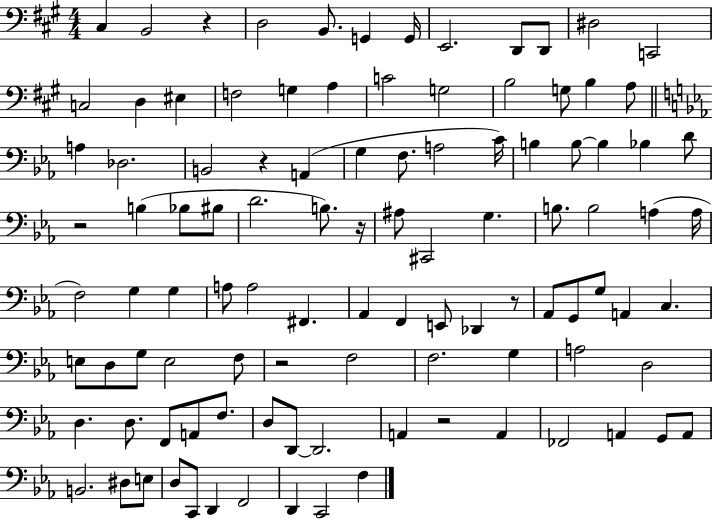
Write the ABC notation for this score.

X:1
T:
M:4/4
L:1/8
K:A clef=bass
C,2 B,,4 z2 | D,4 B,,3/2 =G,,2 =G,,/2 | E,,6 D,, D,, | ^D,4 =C,,4 |
=C,4 D,2 ^E,2 | =F,4 =G,2 A,2 | =C4 =G,4 | B,4 =G, B,2 A, ||
K:Eb clef=bass
=A,2 _D,6 | =B,,4 z2 (=A,,2 | G,2 F,3/2 =A,4 C/2) | =B,2 =B,- =B,2 _B,2 D |
z4 (=B,2 _B, ^B, | D6 =B,3/2) z/2 | ^A, ^C,,4 G,3 | =B,3/2 =B,4 (=A,2 =A,/2 |
F,4) G,2 G,2 | =A, =A,4 ^F,,3 | A,,2 F,,2 =E,, _D,,2 z | A,, G,, G, =A,,2 C,3 |
=E, D, G, =E,4 F, | z4 F,4 | F,6 G,2 | =A,4 D,4 |
D,3 D,3/2 F,, =A,, F,3/2 | D, D,,- D,,6 | =A,,2 z4 =A,,2 | _F,,4 =A,,2 G,, =A,, |
=B,,6 ^D, =E, | D, C,, D,,2 F,,4 | D,,2 C,,4 F,2 |]